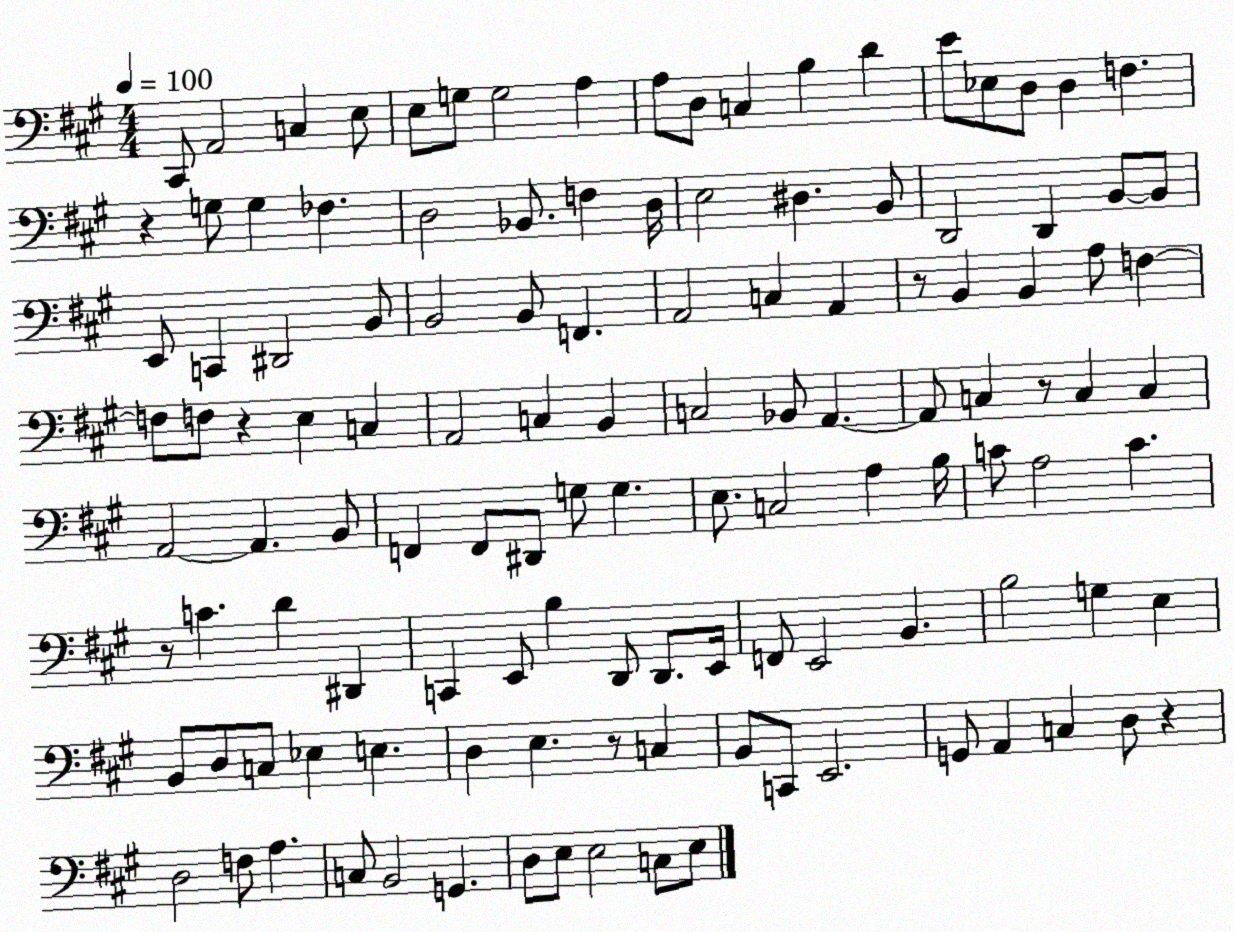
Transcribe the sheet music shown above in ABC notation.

X:1
T:
M:4/4
L:1/8
Q:1/4=100
K:A clef=bass
C,, A,,4 =C,2 E, | E, =G, =G,4 A,2 | A, D, =C,2 B,2 D2 | E _E, D, D,2 =F,3 |
z2 =G, =G,2 _F,3 | D,4 _B,,3/2 =F,2 D,/2 | E,4 ^D,3 B,, | D,,4 D,,2 B,,- B,, |
E,, =C,,2 ^D,,4 B,, | B,,4 B,, =F,,3 | A,,4 =C,2 A,,2 | z B,,2 B,,2 A, =F,2- |
=F, =F, z2 E,2 =C,2 | A,,4 =C,2 B,,2 | =C,4 _B,, A,,3- | A,, =C,2 z =C,2 =C,2 |
A,,4- A,,3 B,, | =F,,2 =F,, ^D,, =G, =G,3 | E,3/2 =C,4 A,2 B,/2 | =C A,4 =C3 |
z =C3 D2 ^D,,2 | =C,,2 E,, B,2 D,, D,,3/2 E,,/2 | =F,, E,,4 B,,3 | B,4 =G,2 E,2 |
B,, D, =C, _E,2 =E,3 | D,2 E,3 z =C,2 | B,, =C,, E,,6 | =G,, A,,2 =C,2 D, z2 |
D,4 =F, A,3 | =C, B,,4 =G,,3 | D, E, E,4 =C, E, |]